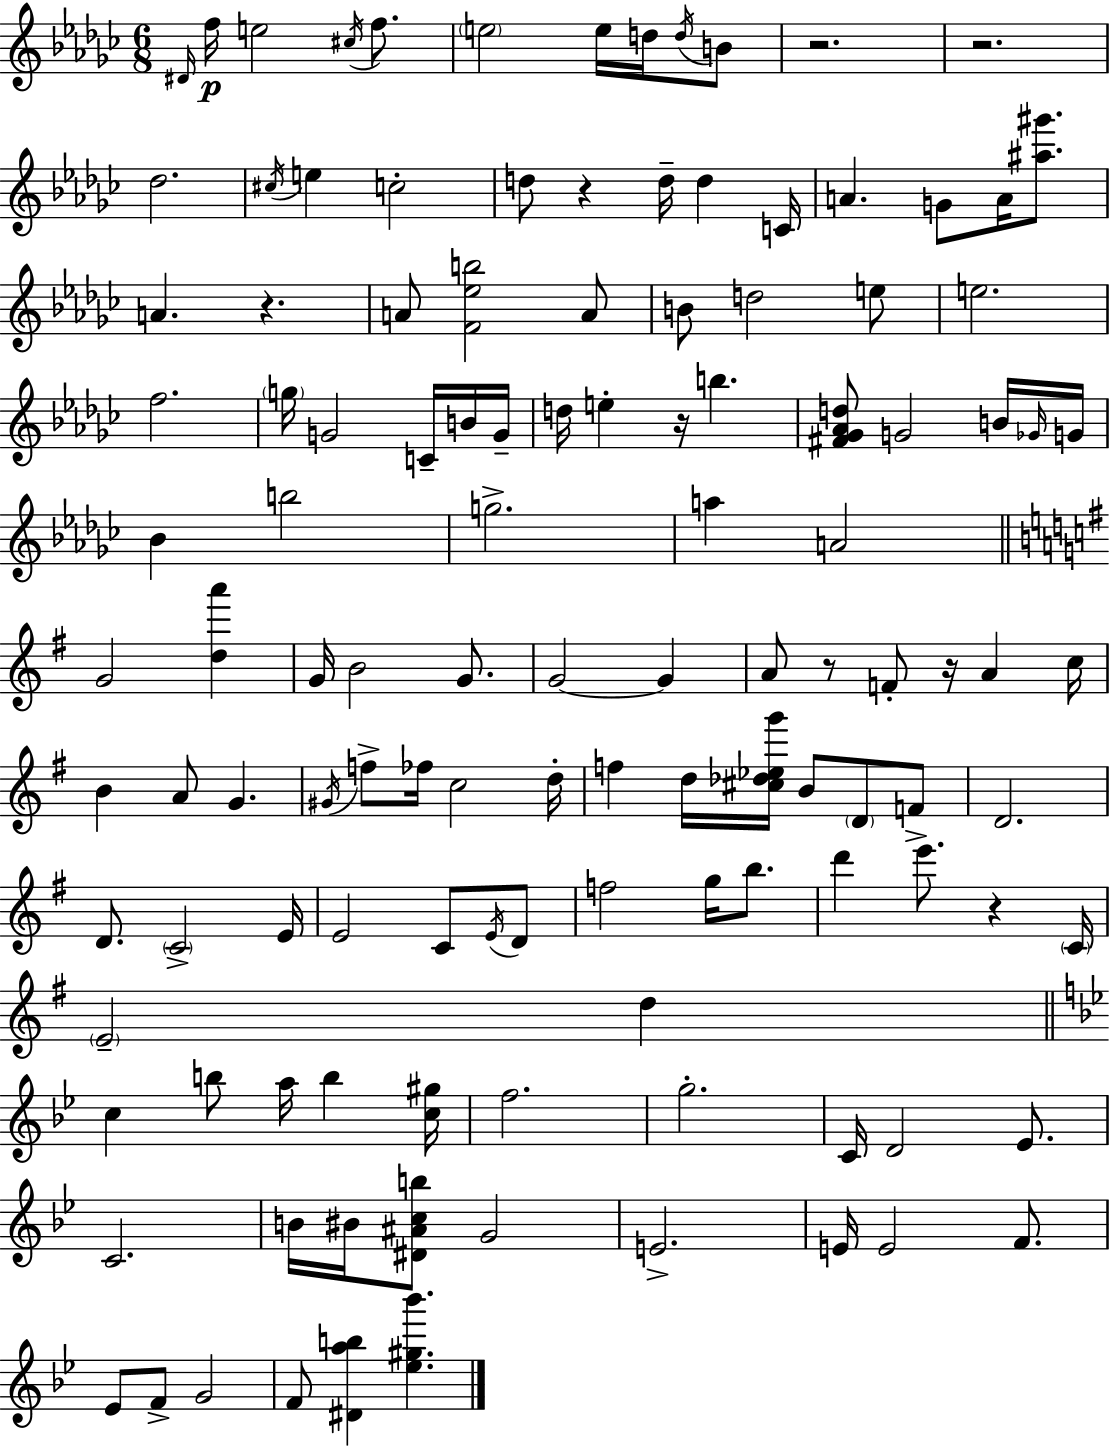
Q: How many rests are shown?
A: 8